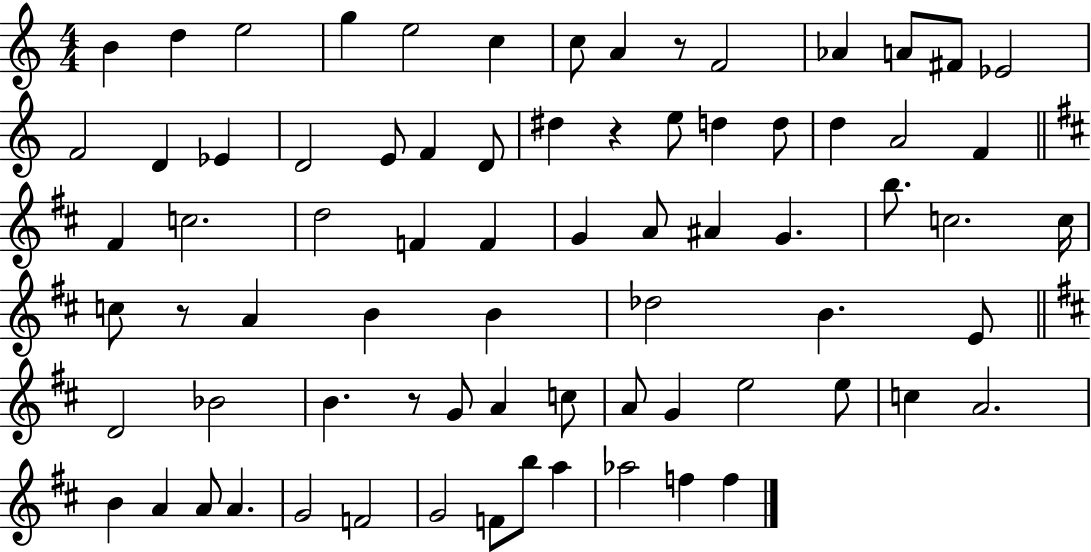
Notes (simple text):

B4/q D5/q E5/h G5/q E5/h C5/q C5/e A4/q R/e F4/h Ab4/q A4/e F#4/e Eb4/h F4/h D4/q Eb4/q D4/h E4/e F4/q D4/e D#5/q R/q E5/e D5/q D5/e D5/q A4/h F4/q F#4/q C5/h. D5/h F4/q F4/q G4/q A4/e A#4/q G4/q. B5/e. C5/h. C5/s C5/e R/e A4/q B4/q B4/q Db5/h B4/q. E4/e D4/h Bb4/h B4/q. R/e G4/e A4/q C5/e A4/e G4/q E5/h E5/e C5/q A4/h. B4/q A4/q A4/e A4/q. G4/h F4/h G4/h F4/e B5/e A5/q Ab5/h F5/q F5/q